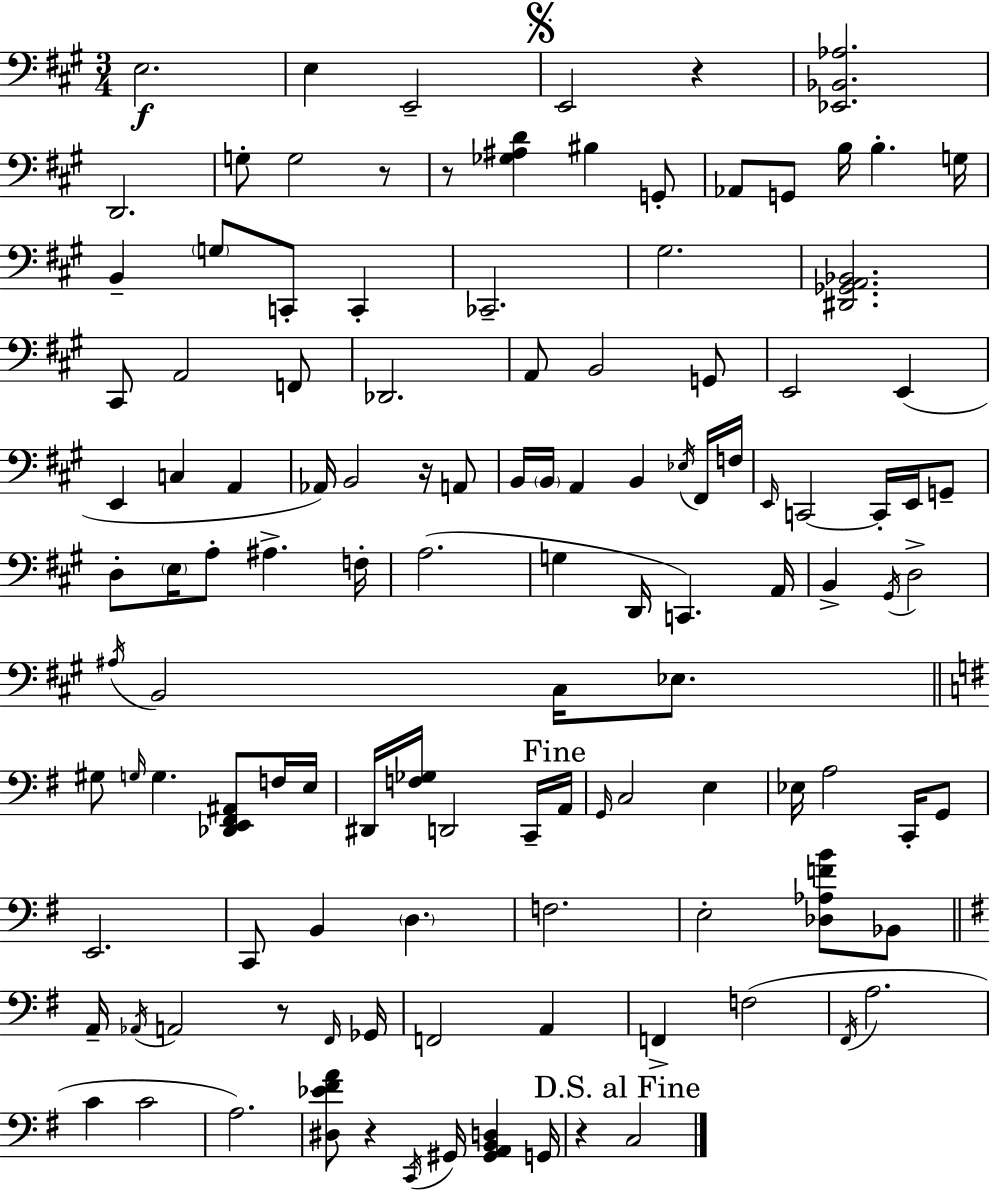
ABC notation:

X:1
T:
M:3/4
L:1/8
K:A clef=bass
!f!E,6 | E,2 !tenuto!E,,4 !segno!| E,,4 z2 | [_E,,_B,,_A,]6 |
D,,6 | .=G, =G,4 z | z [_G,^A,D]2 ^B,2 .=G,, | _A,, =G,, B,/2 .B,3 =G,/2 |
!tenuto!B,,2 =G, .=C,, .=C,,2 | !tenuto!_C,,6 | G,6 | [^D,,_G,,A,,_B,,]6 |
C,, A,,4 =F,, | _D,,6 | A,, B,,4 =G,, | E,,4 (E,,2 |
E,,2 =C,2 A,,2 | _A,,/2) B,,4 z/2 =A,, | B,,/2 B,,/2 A,,2 B,,2 {/_E,/2} F,,/2 =F,/2 | {E,,/2} =C,,4- .=C,,/2 E,,/2 !tenuto!=G,, |
.D, E,/2 .A, !accent!^A,3 .=F,/2 | (A,6 | =G,2 D,,/2 =C,,3) A,,/2 | !accent!B,,2 {/G,,/2} !accent!D,4 |
{/^A,/2} B,,4 C,/2 _E,3/2 ||
K:G clef=bass
^G, {=G,/2} =G,3 [_D,,E,,F,,^A,,] =F,/2 E,/2 | ^D,,/2 [=F,_G,]/2 =D,,4 !tenuto!C,,/2 A,,/2 "^Fine"| {G,,/2} C,4 E,2 | _E,/2 A,4 .C,,/2 G,, |
E,,6 | C,, B,,2 D,3 | =F,6 | .E,4 [_D,_A,=FB] _B,, ||
K:G clef=bass
!tenuto!A,,/2 {/_A,,/2} =A,,4 z {F,,/2} _G,,/2 | =F,,4 A,,2 | !accent!=F,,2 (=F,4 | {/F,,/2} A,6 |
C2 C4 | A,6) | [^D,_EFA] z2 {/C,,/2} ^G,,/2 [^G,,A,,B,,=D,]2 =G,,/2 | z2 C,4 "^D.S. al Fine"|]